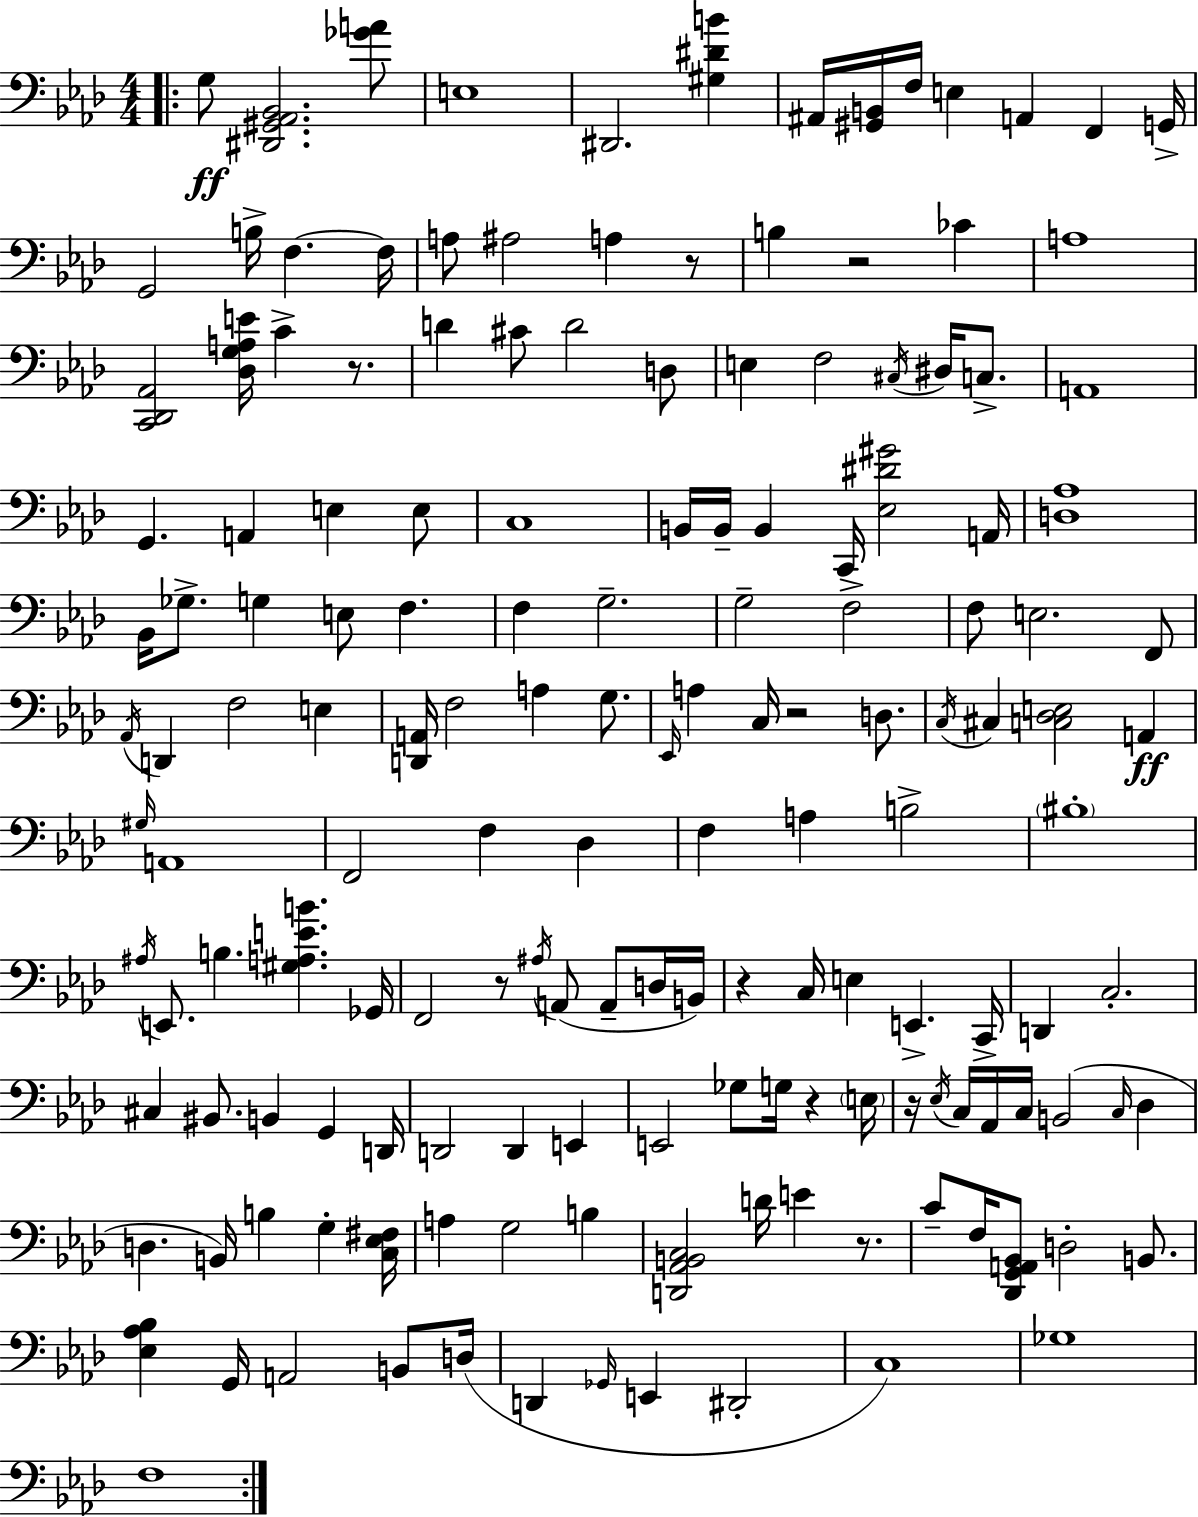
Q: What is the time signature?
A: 4/4